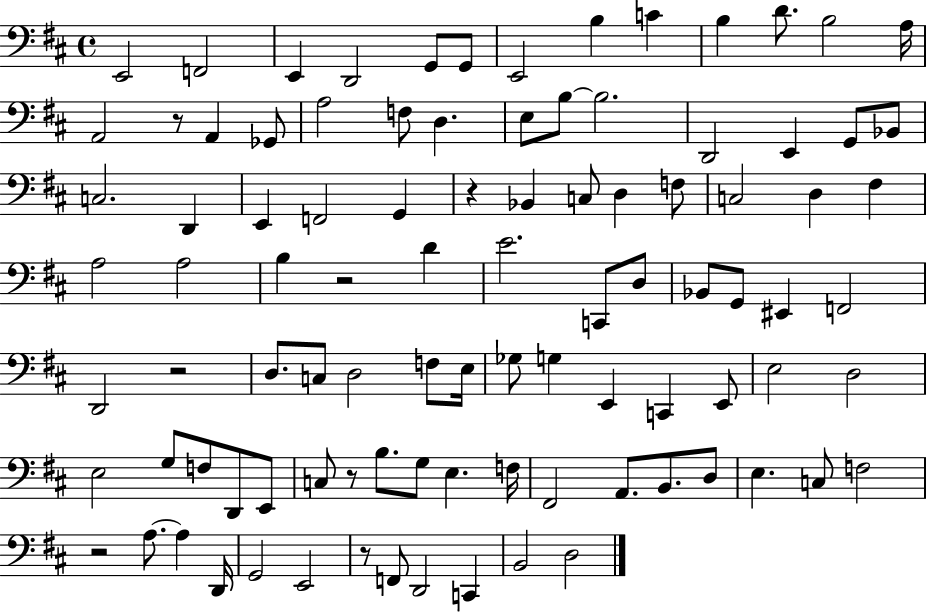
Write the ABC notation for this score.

X:1
T:
M:C
L:1/8
K:D clef=bass
E,,4 =F,,4 | E,,2 D,,4 G,, G,, | E,,4 B,2 =C2 | B,2 D3/2 B,4 A,/2 |
A,,4 z A,,2 _G,, | A,4 =F, D,3 | E, B,- B,6 | D,,4 E,,2 G,, _B,, |
=C,6 D,,2 | E,,2 =F,,4 G,,2 | z2 _B,,2 =C, D,2 =F, | =C,4 D,2 F,2 |
A,4 A,4 | B,2 z4 D2 | E6 =C,, D, | _B,, G,, ^E,,2 =F,,4 |
D,,4 z4 | D,3/2 =C, D,4 =F, E,/2 | _G, =G,2 E,,2 =C,,2 E,, | E,4 D,4 |
E,4 G, =F, D,, E,, | =C, z B,3/2 G, E,3 =F,/2 | F,,4 A,,3/2 B,,3/2 D, | E,3 =C, =F,4 |
z4 A,3/2- A,2 D,,/2 | G,,4 E,,4 | z =F,, D,,4 =C,,2 | B,,4 D,4 |]